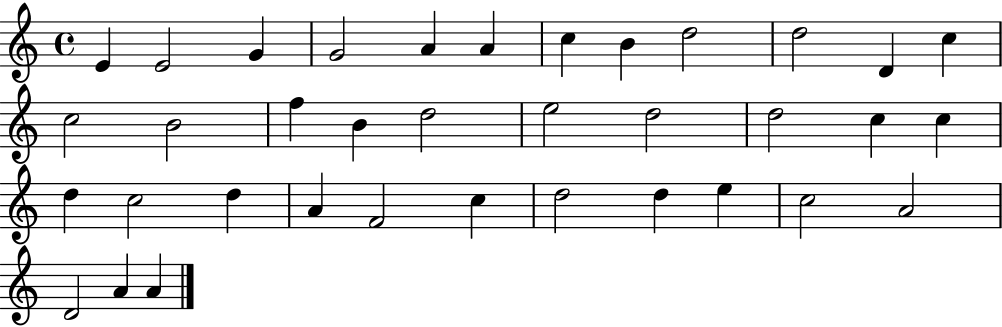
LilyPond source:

{
  \clef treble
  \time 4/4
  \defaultTimeSignature
  \key c \major
  e'4 e'2 g'4 | g'2 a'4 a'4 | c''4 b'4 d''2 | d''2 d'4 c''4 | \break c''2 b'2 | f''4 b'4 d''2 | e''2 d''2 | d''2 c''4 c''4 | \break d''4 c''2 d''4 | a'4 f'2 c''4 | d''2 d''4 e''4 | c''2 a'2 | \break d'2 a'4 a'4 | \bar "|."
}